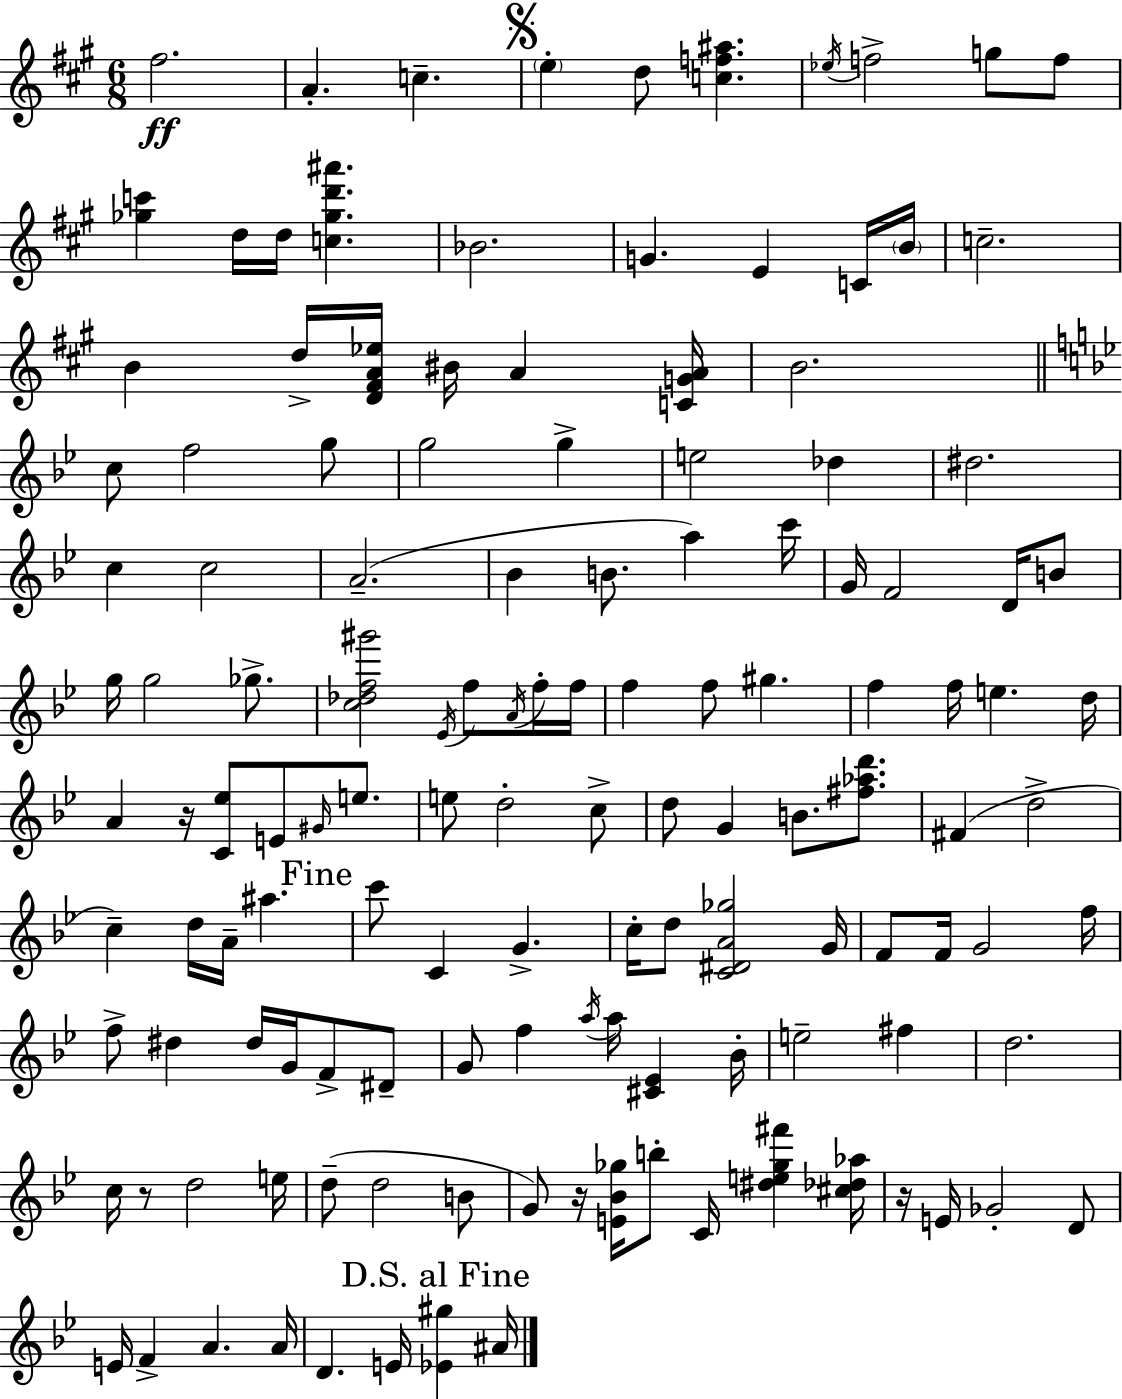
F#5/h. A4/q. C5/q. E5/q D5/e [C5,F5,A#5]/q. {Eb5/s} F5/h G5/e F5/e [Gb5,C6]/q D5/s D5/s [C5,Gb5,D6,A#6]/q. Bb4/h. G4/q. E4/q C4/s B4/s C5/h. B4/q D5/s [D4,F#4,A4,Eb5]/s B#4/s A4/q [C4,G4,A4]/s B4/h. C5/e F5/h G5/e G5/h G5/q E5/h Db5/q D#5/h. C5/q C5/h A4/h. Bb4/q B4/e. A5/q C6/s G4/s F4/h D4/s B4/e G5/s G5/h Gb5/e. [C5,Db5,F5,G#6]/h {Eb4/s} F5/e {A4/s} F5/s F5/s F5/q F5/e G#5/q. F5/q F5/s E5/q. D5/s A4/q R/s [C4,Eb5]/e E4/e {G#4/s} E5/e. E5/e D5/h C5/e D5/e G4/q B4/e. [F#5,Ab5,D6]/e. F#4/q D5/h C5/q D5/s A4/s A#5/q. C6/e C4/q G4/q. C5/s D5/e [C4,D#4,A4,Gb5]/h G4/s F4/e F4/s G4/h F5/s F5/e D#5/q D#5/s G4/s F4/e D#4/e G4/e F5/q {A5/s} A5/s [C#4,Eb4]/q Bb4/s E5/h F#5/q D5/h. C5/s R/e D5/h E5/s D5/e D5/h B4/e G4/e R/s [E4,Bb4,Gb5]/s B5/e C4/s [D#5,E5,Gb5,F#6]/q [C#5,Db5,Ab5]/s R/s E4/s Gb4/h D4/e E4/s F4/q A4/q. A4/s D4/q. E4/s [Eb4,G#5]/q A#4/s